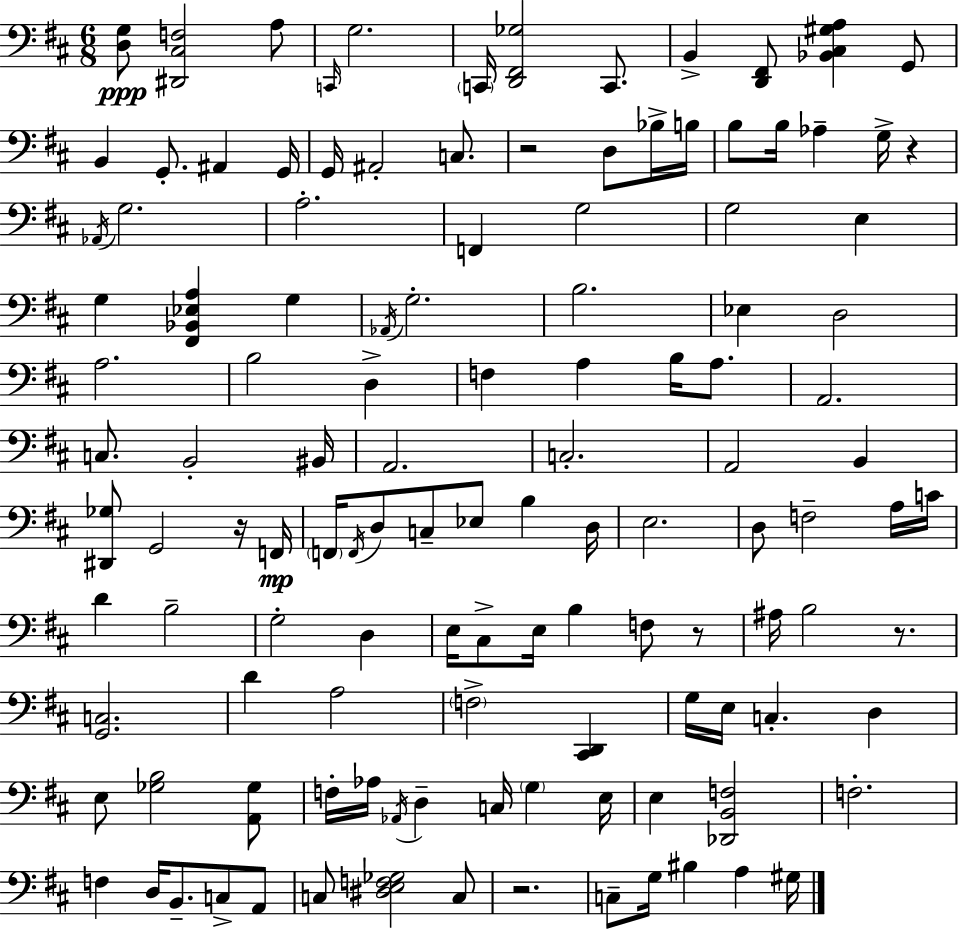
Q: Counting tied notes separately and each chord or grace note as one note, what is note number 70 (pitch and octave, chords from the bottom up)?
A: A3